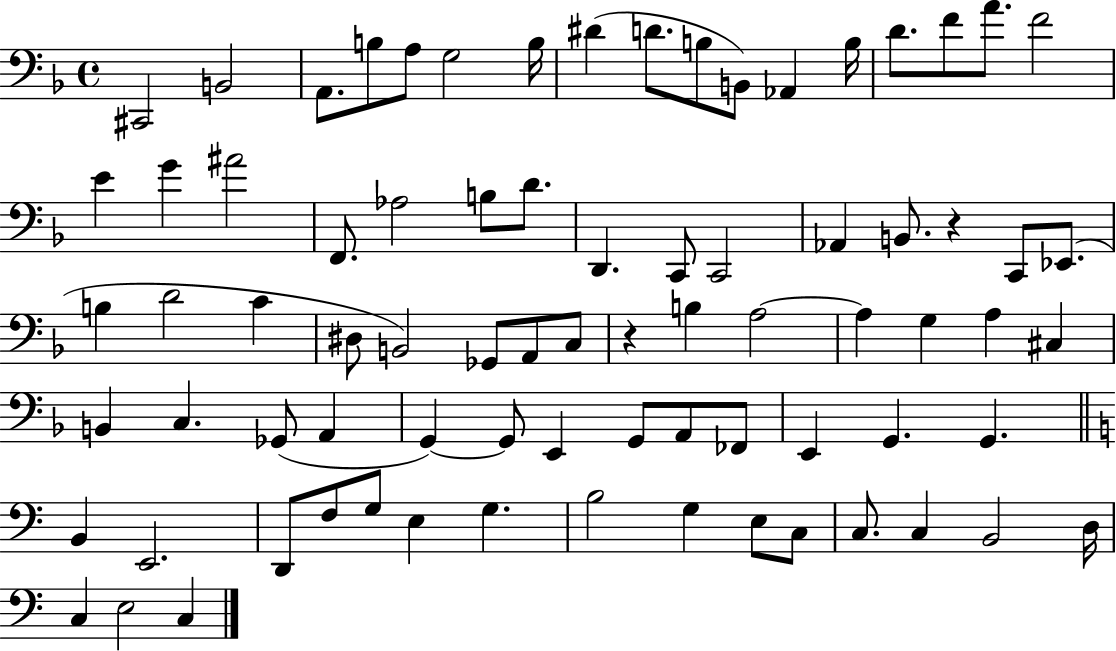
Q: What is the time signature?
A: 4/4